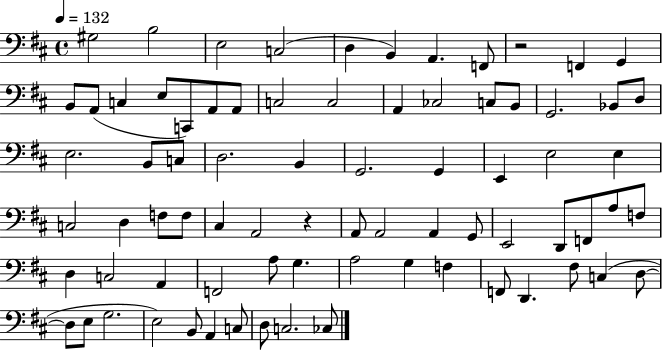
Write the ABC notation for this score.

X:1
T:
M:C
L:1/8
Q:1/4=132
K:D clef=bass
^G,4 B,4 | E,4 (=C,4 | D,2 B,,2) A,,3 =F,, | z4 =F,,2 G,,2 |
B,, (A,, =C,2 E, =C,,) A,, A,, | =C,4 =C,4 | A,,2 _C,4 =C, B,, | G,,6 _B,, D, |
E,6 B,, =C, | D,6 B,,2 | G,,6 G,,2 | E,,2 E,4 E,2 |
=C,4 D,2 =F, =F, | C,2 A,,4 z2 | A,, A,,4 A,,2 G,, | E,,4 D,, =F,, A, =F, |
D,2 =C,4 A,,2 | =F,,4 A, G,3 | A,4 G,2 =F,2 | =F,, D,,3 ^F, (=C,2 D,- |
D, E, G,6 | E,4) B,, A,,2 =C, | D, =C,6 _C, |]